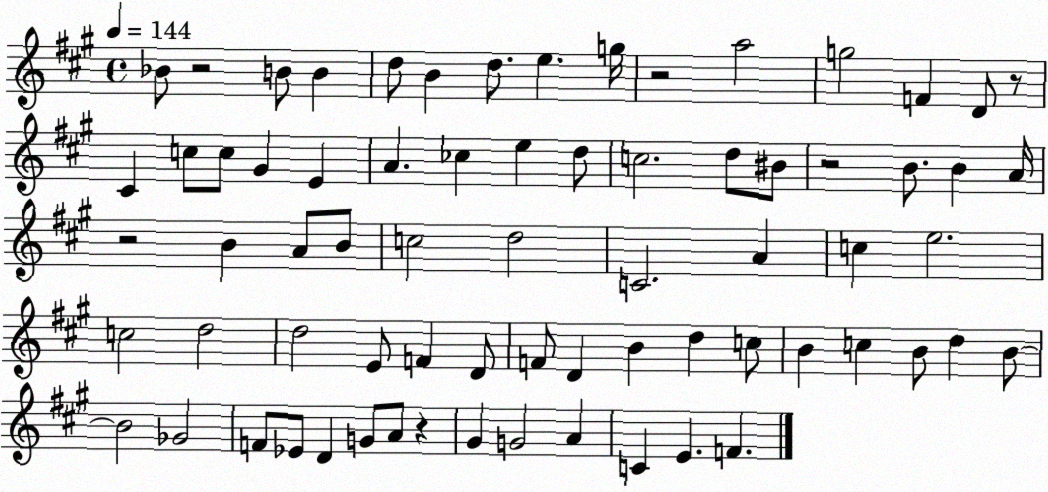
X:1
T:
M:C
L:1/8
Q:1/4=144
K:A
_B z4 =B =B2 | d B2 d3/2 e3 =g/2 | z4 a4 | =g4 =F2 D z |
C2 =c =c G2 E2 | A3 _c2 e2 d | =c6 d ^B | z4 B3/2 B2 A/2 |
z4 B2 A B | =c4 d4 | =C6 A2 | =c2 e6 |
=c4 d4 | d4 E =F2 D | =F D2 B2 d2 =c | B2 =c2 B d2 B- |
B4 _G4 | =F _E D2 =G A z2 | G2 =G4 A2 | =C2 E3 =F3 |]